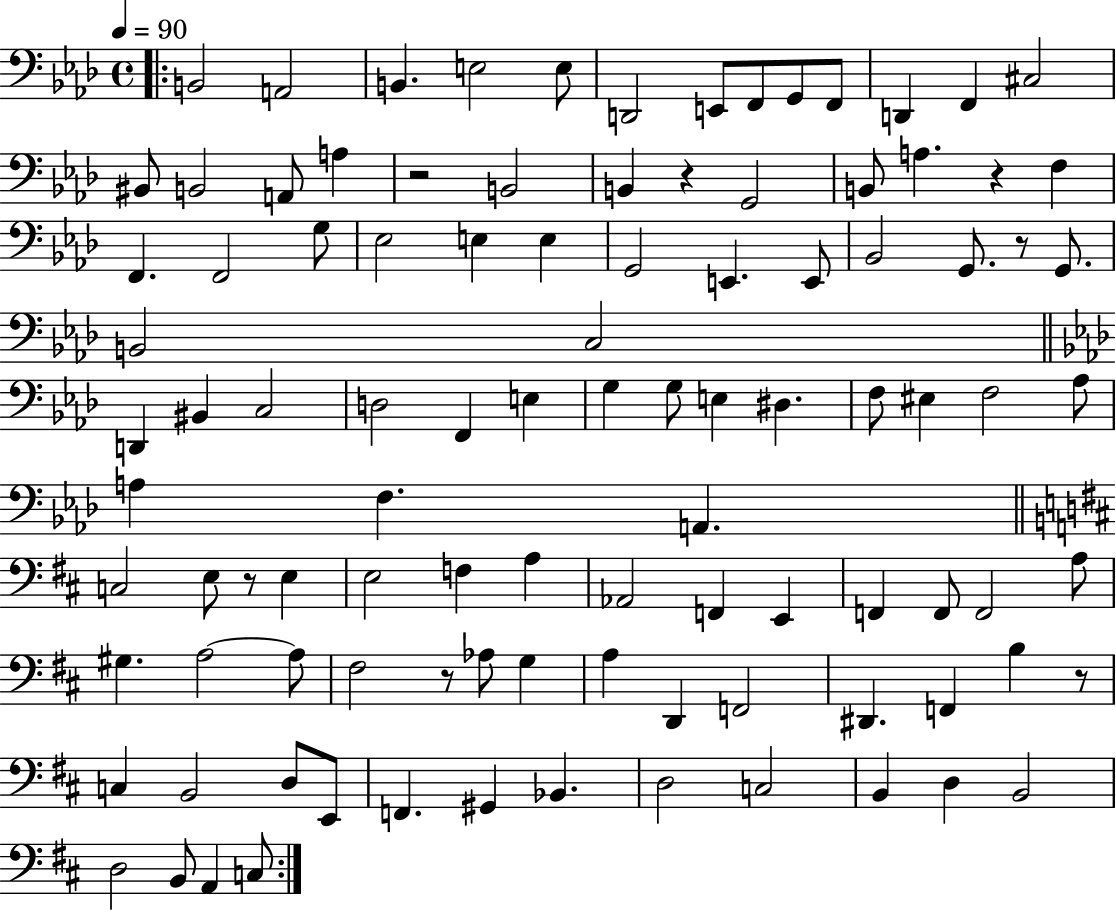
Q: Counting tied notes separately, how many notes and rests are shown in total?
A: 102